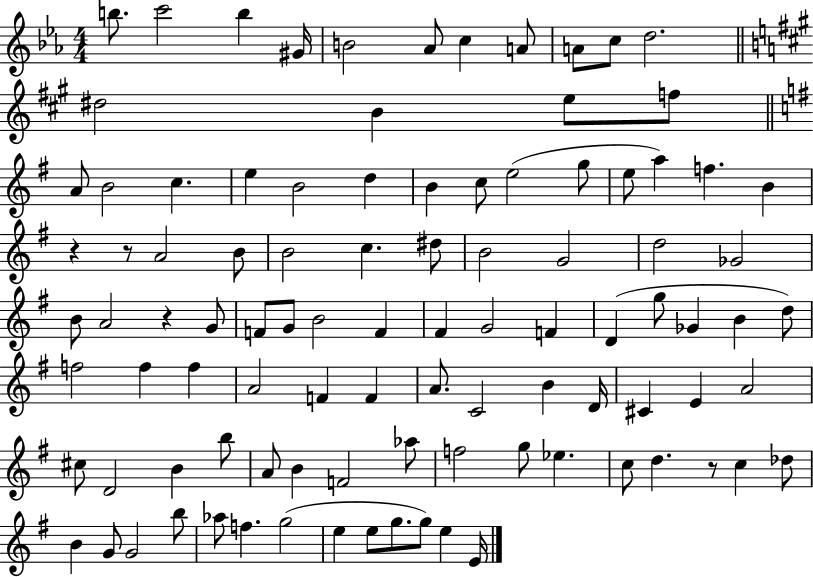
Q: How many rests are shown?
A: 4